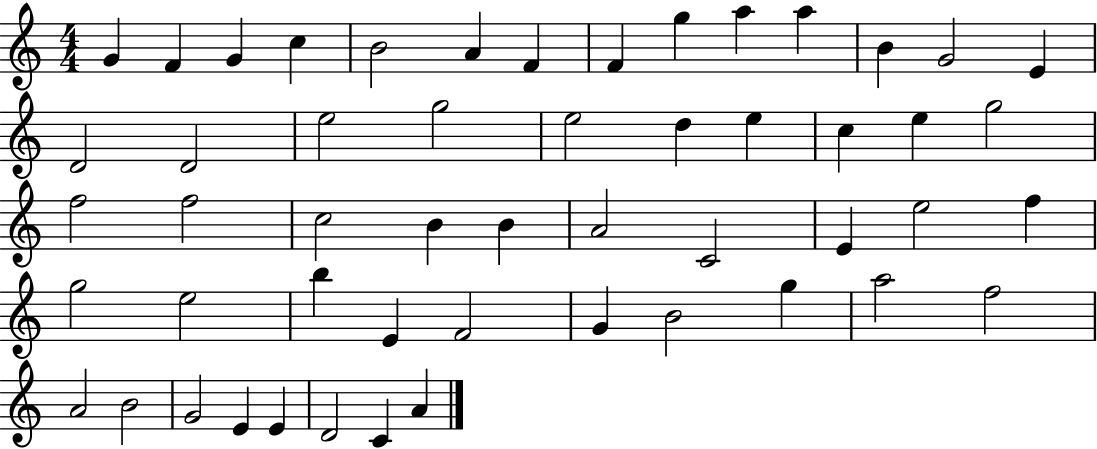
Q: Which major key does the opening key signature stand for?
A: C major